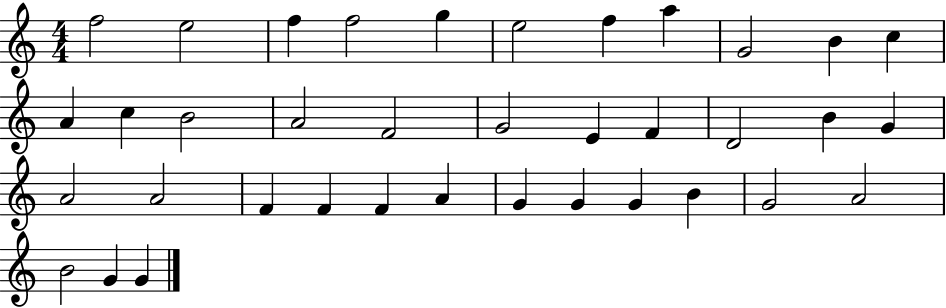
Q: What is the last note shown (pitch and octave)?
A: G4